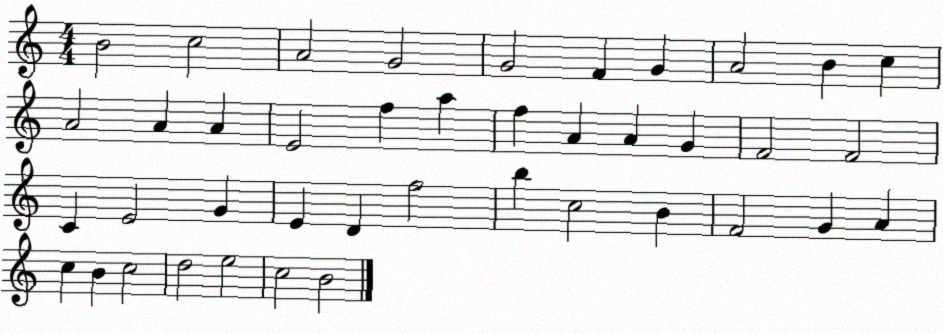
X:1
T:
M:4/4
L:1/8
K:C
B4 c4 | A4 G4 | G4 F2 G2 | A4 B2 c2 |
A4 A2 A2 | E4 f2 a2 | f2 A2 A2 G2 | F4 F4 |
C2 E4 G2 | E2 D2 f4 | b2 c4 B2 | F4 G2 A2 |
c2 B2 c4 | d4 e4 | c4 B4 |]